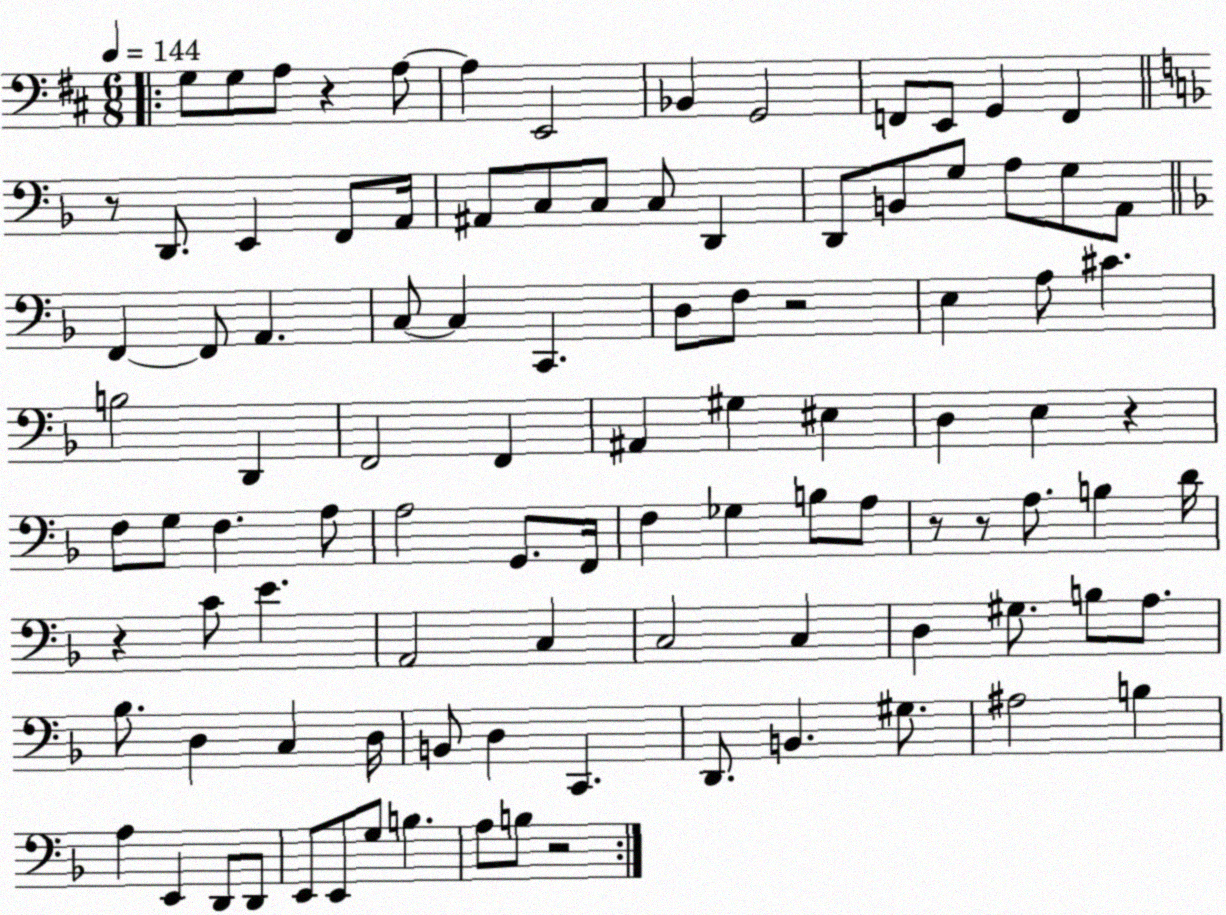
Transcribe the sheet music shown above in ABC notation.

X:1
T:
M:6/8
L:1/8
Q:1/4=144
K:D clef=bass
|: G, G, A, z2 A,- | A,2 E,,4 | _B,,2 G,,4 | =F,, E,, G,,2 =F,,2 ||
K:Dm clef=bass
z D,,3/2 E,,2 F,, A,,/2 | ^A,, C, C, C, D,,2 | D,, =B,, G, A, G, A,, ||
K:Dm clef=bass
F,,2- F,, A,,3 | C,- C,2 C,,3 | D, F, z4 | E,2 A, ^C3 |
=B,4 D,,2 | F,,4 F,,2 | ^A,,2 ^G,2 ^E,2 | D,2 E,2 z2 |
F, G, F,3 A, | A,4 G,,3/2 F,,/2 | F,2 _G,2 =B, A, | z z A,3/2 =B,2 D/2 |
z2 C E3 | A,,4 C,2 | C,4 C,2 | D,2 ^G,3/2 =B, A,3/2 |
B,3/2 D,2 C,2 D,/2 | =B,, D,2 C,,3 | D,,3/2 =B,,3 ^G,3/2 | ^A,4 =B,2 |
A,2 E,,2 D,, D,, | E,, E,, G, =B,3 | A, =B, z4 :|